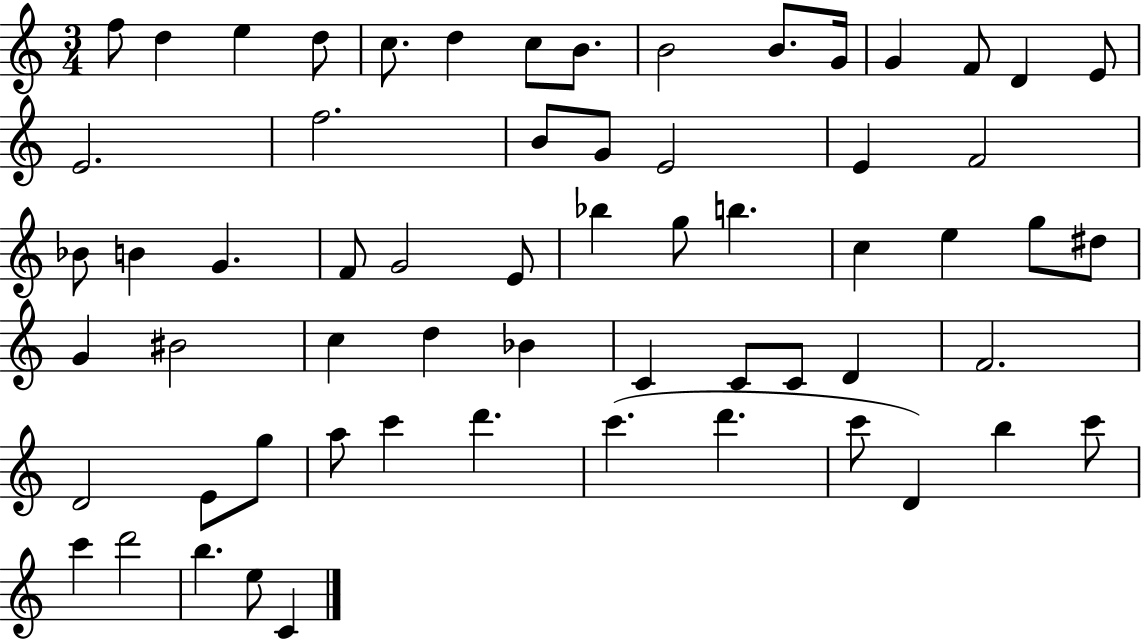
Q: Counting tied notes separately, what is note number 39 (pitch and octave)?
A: D5